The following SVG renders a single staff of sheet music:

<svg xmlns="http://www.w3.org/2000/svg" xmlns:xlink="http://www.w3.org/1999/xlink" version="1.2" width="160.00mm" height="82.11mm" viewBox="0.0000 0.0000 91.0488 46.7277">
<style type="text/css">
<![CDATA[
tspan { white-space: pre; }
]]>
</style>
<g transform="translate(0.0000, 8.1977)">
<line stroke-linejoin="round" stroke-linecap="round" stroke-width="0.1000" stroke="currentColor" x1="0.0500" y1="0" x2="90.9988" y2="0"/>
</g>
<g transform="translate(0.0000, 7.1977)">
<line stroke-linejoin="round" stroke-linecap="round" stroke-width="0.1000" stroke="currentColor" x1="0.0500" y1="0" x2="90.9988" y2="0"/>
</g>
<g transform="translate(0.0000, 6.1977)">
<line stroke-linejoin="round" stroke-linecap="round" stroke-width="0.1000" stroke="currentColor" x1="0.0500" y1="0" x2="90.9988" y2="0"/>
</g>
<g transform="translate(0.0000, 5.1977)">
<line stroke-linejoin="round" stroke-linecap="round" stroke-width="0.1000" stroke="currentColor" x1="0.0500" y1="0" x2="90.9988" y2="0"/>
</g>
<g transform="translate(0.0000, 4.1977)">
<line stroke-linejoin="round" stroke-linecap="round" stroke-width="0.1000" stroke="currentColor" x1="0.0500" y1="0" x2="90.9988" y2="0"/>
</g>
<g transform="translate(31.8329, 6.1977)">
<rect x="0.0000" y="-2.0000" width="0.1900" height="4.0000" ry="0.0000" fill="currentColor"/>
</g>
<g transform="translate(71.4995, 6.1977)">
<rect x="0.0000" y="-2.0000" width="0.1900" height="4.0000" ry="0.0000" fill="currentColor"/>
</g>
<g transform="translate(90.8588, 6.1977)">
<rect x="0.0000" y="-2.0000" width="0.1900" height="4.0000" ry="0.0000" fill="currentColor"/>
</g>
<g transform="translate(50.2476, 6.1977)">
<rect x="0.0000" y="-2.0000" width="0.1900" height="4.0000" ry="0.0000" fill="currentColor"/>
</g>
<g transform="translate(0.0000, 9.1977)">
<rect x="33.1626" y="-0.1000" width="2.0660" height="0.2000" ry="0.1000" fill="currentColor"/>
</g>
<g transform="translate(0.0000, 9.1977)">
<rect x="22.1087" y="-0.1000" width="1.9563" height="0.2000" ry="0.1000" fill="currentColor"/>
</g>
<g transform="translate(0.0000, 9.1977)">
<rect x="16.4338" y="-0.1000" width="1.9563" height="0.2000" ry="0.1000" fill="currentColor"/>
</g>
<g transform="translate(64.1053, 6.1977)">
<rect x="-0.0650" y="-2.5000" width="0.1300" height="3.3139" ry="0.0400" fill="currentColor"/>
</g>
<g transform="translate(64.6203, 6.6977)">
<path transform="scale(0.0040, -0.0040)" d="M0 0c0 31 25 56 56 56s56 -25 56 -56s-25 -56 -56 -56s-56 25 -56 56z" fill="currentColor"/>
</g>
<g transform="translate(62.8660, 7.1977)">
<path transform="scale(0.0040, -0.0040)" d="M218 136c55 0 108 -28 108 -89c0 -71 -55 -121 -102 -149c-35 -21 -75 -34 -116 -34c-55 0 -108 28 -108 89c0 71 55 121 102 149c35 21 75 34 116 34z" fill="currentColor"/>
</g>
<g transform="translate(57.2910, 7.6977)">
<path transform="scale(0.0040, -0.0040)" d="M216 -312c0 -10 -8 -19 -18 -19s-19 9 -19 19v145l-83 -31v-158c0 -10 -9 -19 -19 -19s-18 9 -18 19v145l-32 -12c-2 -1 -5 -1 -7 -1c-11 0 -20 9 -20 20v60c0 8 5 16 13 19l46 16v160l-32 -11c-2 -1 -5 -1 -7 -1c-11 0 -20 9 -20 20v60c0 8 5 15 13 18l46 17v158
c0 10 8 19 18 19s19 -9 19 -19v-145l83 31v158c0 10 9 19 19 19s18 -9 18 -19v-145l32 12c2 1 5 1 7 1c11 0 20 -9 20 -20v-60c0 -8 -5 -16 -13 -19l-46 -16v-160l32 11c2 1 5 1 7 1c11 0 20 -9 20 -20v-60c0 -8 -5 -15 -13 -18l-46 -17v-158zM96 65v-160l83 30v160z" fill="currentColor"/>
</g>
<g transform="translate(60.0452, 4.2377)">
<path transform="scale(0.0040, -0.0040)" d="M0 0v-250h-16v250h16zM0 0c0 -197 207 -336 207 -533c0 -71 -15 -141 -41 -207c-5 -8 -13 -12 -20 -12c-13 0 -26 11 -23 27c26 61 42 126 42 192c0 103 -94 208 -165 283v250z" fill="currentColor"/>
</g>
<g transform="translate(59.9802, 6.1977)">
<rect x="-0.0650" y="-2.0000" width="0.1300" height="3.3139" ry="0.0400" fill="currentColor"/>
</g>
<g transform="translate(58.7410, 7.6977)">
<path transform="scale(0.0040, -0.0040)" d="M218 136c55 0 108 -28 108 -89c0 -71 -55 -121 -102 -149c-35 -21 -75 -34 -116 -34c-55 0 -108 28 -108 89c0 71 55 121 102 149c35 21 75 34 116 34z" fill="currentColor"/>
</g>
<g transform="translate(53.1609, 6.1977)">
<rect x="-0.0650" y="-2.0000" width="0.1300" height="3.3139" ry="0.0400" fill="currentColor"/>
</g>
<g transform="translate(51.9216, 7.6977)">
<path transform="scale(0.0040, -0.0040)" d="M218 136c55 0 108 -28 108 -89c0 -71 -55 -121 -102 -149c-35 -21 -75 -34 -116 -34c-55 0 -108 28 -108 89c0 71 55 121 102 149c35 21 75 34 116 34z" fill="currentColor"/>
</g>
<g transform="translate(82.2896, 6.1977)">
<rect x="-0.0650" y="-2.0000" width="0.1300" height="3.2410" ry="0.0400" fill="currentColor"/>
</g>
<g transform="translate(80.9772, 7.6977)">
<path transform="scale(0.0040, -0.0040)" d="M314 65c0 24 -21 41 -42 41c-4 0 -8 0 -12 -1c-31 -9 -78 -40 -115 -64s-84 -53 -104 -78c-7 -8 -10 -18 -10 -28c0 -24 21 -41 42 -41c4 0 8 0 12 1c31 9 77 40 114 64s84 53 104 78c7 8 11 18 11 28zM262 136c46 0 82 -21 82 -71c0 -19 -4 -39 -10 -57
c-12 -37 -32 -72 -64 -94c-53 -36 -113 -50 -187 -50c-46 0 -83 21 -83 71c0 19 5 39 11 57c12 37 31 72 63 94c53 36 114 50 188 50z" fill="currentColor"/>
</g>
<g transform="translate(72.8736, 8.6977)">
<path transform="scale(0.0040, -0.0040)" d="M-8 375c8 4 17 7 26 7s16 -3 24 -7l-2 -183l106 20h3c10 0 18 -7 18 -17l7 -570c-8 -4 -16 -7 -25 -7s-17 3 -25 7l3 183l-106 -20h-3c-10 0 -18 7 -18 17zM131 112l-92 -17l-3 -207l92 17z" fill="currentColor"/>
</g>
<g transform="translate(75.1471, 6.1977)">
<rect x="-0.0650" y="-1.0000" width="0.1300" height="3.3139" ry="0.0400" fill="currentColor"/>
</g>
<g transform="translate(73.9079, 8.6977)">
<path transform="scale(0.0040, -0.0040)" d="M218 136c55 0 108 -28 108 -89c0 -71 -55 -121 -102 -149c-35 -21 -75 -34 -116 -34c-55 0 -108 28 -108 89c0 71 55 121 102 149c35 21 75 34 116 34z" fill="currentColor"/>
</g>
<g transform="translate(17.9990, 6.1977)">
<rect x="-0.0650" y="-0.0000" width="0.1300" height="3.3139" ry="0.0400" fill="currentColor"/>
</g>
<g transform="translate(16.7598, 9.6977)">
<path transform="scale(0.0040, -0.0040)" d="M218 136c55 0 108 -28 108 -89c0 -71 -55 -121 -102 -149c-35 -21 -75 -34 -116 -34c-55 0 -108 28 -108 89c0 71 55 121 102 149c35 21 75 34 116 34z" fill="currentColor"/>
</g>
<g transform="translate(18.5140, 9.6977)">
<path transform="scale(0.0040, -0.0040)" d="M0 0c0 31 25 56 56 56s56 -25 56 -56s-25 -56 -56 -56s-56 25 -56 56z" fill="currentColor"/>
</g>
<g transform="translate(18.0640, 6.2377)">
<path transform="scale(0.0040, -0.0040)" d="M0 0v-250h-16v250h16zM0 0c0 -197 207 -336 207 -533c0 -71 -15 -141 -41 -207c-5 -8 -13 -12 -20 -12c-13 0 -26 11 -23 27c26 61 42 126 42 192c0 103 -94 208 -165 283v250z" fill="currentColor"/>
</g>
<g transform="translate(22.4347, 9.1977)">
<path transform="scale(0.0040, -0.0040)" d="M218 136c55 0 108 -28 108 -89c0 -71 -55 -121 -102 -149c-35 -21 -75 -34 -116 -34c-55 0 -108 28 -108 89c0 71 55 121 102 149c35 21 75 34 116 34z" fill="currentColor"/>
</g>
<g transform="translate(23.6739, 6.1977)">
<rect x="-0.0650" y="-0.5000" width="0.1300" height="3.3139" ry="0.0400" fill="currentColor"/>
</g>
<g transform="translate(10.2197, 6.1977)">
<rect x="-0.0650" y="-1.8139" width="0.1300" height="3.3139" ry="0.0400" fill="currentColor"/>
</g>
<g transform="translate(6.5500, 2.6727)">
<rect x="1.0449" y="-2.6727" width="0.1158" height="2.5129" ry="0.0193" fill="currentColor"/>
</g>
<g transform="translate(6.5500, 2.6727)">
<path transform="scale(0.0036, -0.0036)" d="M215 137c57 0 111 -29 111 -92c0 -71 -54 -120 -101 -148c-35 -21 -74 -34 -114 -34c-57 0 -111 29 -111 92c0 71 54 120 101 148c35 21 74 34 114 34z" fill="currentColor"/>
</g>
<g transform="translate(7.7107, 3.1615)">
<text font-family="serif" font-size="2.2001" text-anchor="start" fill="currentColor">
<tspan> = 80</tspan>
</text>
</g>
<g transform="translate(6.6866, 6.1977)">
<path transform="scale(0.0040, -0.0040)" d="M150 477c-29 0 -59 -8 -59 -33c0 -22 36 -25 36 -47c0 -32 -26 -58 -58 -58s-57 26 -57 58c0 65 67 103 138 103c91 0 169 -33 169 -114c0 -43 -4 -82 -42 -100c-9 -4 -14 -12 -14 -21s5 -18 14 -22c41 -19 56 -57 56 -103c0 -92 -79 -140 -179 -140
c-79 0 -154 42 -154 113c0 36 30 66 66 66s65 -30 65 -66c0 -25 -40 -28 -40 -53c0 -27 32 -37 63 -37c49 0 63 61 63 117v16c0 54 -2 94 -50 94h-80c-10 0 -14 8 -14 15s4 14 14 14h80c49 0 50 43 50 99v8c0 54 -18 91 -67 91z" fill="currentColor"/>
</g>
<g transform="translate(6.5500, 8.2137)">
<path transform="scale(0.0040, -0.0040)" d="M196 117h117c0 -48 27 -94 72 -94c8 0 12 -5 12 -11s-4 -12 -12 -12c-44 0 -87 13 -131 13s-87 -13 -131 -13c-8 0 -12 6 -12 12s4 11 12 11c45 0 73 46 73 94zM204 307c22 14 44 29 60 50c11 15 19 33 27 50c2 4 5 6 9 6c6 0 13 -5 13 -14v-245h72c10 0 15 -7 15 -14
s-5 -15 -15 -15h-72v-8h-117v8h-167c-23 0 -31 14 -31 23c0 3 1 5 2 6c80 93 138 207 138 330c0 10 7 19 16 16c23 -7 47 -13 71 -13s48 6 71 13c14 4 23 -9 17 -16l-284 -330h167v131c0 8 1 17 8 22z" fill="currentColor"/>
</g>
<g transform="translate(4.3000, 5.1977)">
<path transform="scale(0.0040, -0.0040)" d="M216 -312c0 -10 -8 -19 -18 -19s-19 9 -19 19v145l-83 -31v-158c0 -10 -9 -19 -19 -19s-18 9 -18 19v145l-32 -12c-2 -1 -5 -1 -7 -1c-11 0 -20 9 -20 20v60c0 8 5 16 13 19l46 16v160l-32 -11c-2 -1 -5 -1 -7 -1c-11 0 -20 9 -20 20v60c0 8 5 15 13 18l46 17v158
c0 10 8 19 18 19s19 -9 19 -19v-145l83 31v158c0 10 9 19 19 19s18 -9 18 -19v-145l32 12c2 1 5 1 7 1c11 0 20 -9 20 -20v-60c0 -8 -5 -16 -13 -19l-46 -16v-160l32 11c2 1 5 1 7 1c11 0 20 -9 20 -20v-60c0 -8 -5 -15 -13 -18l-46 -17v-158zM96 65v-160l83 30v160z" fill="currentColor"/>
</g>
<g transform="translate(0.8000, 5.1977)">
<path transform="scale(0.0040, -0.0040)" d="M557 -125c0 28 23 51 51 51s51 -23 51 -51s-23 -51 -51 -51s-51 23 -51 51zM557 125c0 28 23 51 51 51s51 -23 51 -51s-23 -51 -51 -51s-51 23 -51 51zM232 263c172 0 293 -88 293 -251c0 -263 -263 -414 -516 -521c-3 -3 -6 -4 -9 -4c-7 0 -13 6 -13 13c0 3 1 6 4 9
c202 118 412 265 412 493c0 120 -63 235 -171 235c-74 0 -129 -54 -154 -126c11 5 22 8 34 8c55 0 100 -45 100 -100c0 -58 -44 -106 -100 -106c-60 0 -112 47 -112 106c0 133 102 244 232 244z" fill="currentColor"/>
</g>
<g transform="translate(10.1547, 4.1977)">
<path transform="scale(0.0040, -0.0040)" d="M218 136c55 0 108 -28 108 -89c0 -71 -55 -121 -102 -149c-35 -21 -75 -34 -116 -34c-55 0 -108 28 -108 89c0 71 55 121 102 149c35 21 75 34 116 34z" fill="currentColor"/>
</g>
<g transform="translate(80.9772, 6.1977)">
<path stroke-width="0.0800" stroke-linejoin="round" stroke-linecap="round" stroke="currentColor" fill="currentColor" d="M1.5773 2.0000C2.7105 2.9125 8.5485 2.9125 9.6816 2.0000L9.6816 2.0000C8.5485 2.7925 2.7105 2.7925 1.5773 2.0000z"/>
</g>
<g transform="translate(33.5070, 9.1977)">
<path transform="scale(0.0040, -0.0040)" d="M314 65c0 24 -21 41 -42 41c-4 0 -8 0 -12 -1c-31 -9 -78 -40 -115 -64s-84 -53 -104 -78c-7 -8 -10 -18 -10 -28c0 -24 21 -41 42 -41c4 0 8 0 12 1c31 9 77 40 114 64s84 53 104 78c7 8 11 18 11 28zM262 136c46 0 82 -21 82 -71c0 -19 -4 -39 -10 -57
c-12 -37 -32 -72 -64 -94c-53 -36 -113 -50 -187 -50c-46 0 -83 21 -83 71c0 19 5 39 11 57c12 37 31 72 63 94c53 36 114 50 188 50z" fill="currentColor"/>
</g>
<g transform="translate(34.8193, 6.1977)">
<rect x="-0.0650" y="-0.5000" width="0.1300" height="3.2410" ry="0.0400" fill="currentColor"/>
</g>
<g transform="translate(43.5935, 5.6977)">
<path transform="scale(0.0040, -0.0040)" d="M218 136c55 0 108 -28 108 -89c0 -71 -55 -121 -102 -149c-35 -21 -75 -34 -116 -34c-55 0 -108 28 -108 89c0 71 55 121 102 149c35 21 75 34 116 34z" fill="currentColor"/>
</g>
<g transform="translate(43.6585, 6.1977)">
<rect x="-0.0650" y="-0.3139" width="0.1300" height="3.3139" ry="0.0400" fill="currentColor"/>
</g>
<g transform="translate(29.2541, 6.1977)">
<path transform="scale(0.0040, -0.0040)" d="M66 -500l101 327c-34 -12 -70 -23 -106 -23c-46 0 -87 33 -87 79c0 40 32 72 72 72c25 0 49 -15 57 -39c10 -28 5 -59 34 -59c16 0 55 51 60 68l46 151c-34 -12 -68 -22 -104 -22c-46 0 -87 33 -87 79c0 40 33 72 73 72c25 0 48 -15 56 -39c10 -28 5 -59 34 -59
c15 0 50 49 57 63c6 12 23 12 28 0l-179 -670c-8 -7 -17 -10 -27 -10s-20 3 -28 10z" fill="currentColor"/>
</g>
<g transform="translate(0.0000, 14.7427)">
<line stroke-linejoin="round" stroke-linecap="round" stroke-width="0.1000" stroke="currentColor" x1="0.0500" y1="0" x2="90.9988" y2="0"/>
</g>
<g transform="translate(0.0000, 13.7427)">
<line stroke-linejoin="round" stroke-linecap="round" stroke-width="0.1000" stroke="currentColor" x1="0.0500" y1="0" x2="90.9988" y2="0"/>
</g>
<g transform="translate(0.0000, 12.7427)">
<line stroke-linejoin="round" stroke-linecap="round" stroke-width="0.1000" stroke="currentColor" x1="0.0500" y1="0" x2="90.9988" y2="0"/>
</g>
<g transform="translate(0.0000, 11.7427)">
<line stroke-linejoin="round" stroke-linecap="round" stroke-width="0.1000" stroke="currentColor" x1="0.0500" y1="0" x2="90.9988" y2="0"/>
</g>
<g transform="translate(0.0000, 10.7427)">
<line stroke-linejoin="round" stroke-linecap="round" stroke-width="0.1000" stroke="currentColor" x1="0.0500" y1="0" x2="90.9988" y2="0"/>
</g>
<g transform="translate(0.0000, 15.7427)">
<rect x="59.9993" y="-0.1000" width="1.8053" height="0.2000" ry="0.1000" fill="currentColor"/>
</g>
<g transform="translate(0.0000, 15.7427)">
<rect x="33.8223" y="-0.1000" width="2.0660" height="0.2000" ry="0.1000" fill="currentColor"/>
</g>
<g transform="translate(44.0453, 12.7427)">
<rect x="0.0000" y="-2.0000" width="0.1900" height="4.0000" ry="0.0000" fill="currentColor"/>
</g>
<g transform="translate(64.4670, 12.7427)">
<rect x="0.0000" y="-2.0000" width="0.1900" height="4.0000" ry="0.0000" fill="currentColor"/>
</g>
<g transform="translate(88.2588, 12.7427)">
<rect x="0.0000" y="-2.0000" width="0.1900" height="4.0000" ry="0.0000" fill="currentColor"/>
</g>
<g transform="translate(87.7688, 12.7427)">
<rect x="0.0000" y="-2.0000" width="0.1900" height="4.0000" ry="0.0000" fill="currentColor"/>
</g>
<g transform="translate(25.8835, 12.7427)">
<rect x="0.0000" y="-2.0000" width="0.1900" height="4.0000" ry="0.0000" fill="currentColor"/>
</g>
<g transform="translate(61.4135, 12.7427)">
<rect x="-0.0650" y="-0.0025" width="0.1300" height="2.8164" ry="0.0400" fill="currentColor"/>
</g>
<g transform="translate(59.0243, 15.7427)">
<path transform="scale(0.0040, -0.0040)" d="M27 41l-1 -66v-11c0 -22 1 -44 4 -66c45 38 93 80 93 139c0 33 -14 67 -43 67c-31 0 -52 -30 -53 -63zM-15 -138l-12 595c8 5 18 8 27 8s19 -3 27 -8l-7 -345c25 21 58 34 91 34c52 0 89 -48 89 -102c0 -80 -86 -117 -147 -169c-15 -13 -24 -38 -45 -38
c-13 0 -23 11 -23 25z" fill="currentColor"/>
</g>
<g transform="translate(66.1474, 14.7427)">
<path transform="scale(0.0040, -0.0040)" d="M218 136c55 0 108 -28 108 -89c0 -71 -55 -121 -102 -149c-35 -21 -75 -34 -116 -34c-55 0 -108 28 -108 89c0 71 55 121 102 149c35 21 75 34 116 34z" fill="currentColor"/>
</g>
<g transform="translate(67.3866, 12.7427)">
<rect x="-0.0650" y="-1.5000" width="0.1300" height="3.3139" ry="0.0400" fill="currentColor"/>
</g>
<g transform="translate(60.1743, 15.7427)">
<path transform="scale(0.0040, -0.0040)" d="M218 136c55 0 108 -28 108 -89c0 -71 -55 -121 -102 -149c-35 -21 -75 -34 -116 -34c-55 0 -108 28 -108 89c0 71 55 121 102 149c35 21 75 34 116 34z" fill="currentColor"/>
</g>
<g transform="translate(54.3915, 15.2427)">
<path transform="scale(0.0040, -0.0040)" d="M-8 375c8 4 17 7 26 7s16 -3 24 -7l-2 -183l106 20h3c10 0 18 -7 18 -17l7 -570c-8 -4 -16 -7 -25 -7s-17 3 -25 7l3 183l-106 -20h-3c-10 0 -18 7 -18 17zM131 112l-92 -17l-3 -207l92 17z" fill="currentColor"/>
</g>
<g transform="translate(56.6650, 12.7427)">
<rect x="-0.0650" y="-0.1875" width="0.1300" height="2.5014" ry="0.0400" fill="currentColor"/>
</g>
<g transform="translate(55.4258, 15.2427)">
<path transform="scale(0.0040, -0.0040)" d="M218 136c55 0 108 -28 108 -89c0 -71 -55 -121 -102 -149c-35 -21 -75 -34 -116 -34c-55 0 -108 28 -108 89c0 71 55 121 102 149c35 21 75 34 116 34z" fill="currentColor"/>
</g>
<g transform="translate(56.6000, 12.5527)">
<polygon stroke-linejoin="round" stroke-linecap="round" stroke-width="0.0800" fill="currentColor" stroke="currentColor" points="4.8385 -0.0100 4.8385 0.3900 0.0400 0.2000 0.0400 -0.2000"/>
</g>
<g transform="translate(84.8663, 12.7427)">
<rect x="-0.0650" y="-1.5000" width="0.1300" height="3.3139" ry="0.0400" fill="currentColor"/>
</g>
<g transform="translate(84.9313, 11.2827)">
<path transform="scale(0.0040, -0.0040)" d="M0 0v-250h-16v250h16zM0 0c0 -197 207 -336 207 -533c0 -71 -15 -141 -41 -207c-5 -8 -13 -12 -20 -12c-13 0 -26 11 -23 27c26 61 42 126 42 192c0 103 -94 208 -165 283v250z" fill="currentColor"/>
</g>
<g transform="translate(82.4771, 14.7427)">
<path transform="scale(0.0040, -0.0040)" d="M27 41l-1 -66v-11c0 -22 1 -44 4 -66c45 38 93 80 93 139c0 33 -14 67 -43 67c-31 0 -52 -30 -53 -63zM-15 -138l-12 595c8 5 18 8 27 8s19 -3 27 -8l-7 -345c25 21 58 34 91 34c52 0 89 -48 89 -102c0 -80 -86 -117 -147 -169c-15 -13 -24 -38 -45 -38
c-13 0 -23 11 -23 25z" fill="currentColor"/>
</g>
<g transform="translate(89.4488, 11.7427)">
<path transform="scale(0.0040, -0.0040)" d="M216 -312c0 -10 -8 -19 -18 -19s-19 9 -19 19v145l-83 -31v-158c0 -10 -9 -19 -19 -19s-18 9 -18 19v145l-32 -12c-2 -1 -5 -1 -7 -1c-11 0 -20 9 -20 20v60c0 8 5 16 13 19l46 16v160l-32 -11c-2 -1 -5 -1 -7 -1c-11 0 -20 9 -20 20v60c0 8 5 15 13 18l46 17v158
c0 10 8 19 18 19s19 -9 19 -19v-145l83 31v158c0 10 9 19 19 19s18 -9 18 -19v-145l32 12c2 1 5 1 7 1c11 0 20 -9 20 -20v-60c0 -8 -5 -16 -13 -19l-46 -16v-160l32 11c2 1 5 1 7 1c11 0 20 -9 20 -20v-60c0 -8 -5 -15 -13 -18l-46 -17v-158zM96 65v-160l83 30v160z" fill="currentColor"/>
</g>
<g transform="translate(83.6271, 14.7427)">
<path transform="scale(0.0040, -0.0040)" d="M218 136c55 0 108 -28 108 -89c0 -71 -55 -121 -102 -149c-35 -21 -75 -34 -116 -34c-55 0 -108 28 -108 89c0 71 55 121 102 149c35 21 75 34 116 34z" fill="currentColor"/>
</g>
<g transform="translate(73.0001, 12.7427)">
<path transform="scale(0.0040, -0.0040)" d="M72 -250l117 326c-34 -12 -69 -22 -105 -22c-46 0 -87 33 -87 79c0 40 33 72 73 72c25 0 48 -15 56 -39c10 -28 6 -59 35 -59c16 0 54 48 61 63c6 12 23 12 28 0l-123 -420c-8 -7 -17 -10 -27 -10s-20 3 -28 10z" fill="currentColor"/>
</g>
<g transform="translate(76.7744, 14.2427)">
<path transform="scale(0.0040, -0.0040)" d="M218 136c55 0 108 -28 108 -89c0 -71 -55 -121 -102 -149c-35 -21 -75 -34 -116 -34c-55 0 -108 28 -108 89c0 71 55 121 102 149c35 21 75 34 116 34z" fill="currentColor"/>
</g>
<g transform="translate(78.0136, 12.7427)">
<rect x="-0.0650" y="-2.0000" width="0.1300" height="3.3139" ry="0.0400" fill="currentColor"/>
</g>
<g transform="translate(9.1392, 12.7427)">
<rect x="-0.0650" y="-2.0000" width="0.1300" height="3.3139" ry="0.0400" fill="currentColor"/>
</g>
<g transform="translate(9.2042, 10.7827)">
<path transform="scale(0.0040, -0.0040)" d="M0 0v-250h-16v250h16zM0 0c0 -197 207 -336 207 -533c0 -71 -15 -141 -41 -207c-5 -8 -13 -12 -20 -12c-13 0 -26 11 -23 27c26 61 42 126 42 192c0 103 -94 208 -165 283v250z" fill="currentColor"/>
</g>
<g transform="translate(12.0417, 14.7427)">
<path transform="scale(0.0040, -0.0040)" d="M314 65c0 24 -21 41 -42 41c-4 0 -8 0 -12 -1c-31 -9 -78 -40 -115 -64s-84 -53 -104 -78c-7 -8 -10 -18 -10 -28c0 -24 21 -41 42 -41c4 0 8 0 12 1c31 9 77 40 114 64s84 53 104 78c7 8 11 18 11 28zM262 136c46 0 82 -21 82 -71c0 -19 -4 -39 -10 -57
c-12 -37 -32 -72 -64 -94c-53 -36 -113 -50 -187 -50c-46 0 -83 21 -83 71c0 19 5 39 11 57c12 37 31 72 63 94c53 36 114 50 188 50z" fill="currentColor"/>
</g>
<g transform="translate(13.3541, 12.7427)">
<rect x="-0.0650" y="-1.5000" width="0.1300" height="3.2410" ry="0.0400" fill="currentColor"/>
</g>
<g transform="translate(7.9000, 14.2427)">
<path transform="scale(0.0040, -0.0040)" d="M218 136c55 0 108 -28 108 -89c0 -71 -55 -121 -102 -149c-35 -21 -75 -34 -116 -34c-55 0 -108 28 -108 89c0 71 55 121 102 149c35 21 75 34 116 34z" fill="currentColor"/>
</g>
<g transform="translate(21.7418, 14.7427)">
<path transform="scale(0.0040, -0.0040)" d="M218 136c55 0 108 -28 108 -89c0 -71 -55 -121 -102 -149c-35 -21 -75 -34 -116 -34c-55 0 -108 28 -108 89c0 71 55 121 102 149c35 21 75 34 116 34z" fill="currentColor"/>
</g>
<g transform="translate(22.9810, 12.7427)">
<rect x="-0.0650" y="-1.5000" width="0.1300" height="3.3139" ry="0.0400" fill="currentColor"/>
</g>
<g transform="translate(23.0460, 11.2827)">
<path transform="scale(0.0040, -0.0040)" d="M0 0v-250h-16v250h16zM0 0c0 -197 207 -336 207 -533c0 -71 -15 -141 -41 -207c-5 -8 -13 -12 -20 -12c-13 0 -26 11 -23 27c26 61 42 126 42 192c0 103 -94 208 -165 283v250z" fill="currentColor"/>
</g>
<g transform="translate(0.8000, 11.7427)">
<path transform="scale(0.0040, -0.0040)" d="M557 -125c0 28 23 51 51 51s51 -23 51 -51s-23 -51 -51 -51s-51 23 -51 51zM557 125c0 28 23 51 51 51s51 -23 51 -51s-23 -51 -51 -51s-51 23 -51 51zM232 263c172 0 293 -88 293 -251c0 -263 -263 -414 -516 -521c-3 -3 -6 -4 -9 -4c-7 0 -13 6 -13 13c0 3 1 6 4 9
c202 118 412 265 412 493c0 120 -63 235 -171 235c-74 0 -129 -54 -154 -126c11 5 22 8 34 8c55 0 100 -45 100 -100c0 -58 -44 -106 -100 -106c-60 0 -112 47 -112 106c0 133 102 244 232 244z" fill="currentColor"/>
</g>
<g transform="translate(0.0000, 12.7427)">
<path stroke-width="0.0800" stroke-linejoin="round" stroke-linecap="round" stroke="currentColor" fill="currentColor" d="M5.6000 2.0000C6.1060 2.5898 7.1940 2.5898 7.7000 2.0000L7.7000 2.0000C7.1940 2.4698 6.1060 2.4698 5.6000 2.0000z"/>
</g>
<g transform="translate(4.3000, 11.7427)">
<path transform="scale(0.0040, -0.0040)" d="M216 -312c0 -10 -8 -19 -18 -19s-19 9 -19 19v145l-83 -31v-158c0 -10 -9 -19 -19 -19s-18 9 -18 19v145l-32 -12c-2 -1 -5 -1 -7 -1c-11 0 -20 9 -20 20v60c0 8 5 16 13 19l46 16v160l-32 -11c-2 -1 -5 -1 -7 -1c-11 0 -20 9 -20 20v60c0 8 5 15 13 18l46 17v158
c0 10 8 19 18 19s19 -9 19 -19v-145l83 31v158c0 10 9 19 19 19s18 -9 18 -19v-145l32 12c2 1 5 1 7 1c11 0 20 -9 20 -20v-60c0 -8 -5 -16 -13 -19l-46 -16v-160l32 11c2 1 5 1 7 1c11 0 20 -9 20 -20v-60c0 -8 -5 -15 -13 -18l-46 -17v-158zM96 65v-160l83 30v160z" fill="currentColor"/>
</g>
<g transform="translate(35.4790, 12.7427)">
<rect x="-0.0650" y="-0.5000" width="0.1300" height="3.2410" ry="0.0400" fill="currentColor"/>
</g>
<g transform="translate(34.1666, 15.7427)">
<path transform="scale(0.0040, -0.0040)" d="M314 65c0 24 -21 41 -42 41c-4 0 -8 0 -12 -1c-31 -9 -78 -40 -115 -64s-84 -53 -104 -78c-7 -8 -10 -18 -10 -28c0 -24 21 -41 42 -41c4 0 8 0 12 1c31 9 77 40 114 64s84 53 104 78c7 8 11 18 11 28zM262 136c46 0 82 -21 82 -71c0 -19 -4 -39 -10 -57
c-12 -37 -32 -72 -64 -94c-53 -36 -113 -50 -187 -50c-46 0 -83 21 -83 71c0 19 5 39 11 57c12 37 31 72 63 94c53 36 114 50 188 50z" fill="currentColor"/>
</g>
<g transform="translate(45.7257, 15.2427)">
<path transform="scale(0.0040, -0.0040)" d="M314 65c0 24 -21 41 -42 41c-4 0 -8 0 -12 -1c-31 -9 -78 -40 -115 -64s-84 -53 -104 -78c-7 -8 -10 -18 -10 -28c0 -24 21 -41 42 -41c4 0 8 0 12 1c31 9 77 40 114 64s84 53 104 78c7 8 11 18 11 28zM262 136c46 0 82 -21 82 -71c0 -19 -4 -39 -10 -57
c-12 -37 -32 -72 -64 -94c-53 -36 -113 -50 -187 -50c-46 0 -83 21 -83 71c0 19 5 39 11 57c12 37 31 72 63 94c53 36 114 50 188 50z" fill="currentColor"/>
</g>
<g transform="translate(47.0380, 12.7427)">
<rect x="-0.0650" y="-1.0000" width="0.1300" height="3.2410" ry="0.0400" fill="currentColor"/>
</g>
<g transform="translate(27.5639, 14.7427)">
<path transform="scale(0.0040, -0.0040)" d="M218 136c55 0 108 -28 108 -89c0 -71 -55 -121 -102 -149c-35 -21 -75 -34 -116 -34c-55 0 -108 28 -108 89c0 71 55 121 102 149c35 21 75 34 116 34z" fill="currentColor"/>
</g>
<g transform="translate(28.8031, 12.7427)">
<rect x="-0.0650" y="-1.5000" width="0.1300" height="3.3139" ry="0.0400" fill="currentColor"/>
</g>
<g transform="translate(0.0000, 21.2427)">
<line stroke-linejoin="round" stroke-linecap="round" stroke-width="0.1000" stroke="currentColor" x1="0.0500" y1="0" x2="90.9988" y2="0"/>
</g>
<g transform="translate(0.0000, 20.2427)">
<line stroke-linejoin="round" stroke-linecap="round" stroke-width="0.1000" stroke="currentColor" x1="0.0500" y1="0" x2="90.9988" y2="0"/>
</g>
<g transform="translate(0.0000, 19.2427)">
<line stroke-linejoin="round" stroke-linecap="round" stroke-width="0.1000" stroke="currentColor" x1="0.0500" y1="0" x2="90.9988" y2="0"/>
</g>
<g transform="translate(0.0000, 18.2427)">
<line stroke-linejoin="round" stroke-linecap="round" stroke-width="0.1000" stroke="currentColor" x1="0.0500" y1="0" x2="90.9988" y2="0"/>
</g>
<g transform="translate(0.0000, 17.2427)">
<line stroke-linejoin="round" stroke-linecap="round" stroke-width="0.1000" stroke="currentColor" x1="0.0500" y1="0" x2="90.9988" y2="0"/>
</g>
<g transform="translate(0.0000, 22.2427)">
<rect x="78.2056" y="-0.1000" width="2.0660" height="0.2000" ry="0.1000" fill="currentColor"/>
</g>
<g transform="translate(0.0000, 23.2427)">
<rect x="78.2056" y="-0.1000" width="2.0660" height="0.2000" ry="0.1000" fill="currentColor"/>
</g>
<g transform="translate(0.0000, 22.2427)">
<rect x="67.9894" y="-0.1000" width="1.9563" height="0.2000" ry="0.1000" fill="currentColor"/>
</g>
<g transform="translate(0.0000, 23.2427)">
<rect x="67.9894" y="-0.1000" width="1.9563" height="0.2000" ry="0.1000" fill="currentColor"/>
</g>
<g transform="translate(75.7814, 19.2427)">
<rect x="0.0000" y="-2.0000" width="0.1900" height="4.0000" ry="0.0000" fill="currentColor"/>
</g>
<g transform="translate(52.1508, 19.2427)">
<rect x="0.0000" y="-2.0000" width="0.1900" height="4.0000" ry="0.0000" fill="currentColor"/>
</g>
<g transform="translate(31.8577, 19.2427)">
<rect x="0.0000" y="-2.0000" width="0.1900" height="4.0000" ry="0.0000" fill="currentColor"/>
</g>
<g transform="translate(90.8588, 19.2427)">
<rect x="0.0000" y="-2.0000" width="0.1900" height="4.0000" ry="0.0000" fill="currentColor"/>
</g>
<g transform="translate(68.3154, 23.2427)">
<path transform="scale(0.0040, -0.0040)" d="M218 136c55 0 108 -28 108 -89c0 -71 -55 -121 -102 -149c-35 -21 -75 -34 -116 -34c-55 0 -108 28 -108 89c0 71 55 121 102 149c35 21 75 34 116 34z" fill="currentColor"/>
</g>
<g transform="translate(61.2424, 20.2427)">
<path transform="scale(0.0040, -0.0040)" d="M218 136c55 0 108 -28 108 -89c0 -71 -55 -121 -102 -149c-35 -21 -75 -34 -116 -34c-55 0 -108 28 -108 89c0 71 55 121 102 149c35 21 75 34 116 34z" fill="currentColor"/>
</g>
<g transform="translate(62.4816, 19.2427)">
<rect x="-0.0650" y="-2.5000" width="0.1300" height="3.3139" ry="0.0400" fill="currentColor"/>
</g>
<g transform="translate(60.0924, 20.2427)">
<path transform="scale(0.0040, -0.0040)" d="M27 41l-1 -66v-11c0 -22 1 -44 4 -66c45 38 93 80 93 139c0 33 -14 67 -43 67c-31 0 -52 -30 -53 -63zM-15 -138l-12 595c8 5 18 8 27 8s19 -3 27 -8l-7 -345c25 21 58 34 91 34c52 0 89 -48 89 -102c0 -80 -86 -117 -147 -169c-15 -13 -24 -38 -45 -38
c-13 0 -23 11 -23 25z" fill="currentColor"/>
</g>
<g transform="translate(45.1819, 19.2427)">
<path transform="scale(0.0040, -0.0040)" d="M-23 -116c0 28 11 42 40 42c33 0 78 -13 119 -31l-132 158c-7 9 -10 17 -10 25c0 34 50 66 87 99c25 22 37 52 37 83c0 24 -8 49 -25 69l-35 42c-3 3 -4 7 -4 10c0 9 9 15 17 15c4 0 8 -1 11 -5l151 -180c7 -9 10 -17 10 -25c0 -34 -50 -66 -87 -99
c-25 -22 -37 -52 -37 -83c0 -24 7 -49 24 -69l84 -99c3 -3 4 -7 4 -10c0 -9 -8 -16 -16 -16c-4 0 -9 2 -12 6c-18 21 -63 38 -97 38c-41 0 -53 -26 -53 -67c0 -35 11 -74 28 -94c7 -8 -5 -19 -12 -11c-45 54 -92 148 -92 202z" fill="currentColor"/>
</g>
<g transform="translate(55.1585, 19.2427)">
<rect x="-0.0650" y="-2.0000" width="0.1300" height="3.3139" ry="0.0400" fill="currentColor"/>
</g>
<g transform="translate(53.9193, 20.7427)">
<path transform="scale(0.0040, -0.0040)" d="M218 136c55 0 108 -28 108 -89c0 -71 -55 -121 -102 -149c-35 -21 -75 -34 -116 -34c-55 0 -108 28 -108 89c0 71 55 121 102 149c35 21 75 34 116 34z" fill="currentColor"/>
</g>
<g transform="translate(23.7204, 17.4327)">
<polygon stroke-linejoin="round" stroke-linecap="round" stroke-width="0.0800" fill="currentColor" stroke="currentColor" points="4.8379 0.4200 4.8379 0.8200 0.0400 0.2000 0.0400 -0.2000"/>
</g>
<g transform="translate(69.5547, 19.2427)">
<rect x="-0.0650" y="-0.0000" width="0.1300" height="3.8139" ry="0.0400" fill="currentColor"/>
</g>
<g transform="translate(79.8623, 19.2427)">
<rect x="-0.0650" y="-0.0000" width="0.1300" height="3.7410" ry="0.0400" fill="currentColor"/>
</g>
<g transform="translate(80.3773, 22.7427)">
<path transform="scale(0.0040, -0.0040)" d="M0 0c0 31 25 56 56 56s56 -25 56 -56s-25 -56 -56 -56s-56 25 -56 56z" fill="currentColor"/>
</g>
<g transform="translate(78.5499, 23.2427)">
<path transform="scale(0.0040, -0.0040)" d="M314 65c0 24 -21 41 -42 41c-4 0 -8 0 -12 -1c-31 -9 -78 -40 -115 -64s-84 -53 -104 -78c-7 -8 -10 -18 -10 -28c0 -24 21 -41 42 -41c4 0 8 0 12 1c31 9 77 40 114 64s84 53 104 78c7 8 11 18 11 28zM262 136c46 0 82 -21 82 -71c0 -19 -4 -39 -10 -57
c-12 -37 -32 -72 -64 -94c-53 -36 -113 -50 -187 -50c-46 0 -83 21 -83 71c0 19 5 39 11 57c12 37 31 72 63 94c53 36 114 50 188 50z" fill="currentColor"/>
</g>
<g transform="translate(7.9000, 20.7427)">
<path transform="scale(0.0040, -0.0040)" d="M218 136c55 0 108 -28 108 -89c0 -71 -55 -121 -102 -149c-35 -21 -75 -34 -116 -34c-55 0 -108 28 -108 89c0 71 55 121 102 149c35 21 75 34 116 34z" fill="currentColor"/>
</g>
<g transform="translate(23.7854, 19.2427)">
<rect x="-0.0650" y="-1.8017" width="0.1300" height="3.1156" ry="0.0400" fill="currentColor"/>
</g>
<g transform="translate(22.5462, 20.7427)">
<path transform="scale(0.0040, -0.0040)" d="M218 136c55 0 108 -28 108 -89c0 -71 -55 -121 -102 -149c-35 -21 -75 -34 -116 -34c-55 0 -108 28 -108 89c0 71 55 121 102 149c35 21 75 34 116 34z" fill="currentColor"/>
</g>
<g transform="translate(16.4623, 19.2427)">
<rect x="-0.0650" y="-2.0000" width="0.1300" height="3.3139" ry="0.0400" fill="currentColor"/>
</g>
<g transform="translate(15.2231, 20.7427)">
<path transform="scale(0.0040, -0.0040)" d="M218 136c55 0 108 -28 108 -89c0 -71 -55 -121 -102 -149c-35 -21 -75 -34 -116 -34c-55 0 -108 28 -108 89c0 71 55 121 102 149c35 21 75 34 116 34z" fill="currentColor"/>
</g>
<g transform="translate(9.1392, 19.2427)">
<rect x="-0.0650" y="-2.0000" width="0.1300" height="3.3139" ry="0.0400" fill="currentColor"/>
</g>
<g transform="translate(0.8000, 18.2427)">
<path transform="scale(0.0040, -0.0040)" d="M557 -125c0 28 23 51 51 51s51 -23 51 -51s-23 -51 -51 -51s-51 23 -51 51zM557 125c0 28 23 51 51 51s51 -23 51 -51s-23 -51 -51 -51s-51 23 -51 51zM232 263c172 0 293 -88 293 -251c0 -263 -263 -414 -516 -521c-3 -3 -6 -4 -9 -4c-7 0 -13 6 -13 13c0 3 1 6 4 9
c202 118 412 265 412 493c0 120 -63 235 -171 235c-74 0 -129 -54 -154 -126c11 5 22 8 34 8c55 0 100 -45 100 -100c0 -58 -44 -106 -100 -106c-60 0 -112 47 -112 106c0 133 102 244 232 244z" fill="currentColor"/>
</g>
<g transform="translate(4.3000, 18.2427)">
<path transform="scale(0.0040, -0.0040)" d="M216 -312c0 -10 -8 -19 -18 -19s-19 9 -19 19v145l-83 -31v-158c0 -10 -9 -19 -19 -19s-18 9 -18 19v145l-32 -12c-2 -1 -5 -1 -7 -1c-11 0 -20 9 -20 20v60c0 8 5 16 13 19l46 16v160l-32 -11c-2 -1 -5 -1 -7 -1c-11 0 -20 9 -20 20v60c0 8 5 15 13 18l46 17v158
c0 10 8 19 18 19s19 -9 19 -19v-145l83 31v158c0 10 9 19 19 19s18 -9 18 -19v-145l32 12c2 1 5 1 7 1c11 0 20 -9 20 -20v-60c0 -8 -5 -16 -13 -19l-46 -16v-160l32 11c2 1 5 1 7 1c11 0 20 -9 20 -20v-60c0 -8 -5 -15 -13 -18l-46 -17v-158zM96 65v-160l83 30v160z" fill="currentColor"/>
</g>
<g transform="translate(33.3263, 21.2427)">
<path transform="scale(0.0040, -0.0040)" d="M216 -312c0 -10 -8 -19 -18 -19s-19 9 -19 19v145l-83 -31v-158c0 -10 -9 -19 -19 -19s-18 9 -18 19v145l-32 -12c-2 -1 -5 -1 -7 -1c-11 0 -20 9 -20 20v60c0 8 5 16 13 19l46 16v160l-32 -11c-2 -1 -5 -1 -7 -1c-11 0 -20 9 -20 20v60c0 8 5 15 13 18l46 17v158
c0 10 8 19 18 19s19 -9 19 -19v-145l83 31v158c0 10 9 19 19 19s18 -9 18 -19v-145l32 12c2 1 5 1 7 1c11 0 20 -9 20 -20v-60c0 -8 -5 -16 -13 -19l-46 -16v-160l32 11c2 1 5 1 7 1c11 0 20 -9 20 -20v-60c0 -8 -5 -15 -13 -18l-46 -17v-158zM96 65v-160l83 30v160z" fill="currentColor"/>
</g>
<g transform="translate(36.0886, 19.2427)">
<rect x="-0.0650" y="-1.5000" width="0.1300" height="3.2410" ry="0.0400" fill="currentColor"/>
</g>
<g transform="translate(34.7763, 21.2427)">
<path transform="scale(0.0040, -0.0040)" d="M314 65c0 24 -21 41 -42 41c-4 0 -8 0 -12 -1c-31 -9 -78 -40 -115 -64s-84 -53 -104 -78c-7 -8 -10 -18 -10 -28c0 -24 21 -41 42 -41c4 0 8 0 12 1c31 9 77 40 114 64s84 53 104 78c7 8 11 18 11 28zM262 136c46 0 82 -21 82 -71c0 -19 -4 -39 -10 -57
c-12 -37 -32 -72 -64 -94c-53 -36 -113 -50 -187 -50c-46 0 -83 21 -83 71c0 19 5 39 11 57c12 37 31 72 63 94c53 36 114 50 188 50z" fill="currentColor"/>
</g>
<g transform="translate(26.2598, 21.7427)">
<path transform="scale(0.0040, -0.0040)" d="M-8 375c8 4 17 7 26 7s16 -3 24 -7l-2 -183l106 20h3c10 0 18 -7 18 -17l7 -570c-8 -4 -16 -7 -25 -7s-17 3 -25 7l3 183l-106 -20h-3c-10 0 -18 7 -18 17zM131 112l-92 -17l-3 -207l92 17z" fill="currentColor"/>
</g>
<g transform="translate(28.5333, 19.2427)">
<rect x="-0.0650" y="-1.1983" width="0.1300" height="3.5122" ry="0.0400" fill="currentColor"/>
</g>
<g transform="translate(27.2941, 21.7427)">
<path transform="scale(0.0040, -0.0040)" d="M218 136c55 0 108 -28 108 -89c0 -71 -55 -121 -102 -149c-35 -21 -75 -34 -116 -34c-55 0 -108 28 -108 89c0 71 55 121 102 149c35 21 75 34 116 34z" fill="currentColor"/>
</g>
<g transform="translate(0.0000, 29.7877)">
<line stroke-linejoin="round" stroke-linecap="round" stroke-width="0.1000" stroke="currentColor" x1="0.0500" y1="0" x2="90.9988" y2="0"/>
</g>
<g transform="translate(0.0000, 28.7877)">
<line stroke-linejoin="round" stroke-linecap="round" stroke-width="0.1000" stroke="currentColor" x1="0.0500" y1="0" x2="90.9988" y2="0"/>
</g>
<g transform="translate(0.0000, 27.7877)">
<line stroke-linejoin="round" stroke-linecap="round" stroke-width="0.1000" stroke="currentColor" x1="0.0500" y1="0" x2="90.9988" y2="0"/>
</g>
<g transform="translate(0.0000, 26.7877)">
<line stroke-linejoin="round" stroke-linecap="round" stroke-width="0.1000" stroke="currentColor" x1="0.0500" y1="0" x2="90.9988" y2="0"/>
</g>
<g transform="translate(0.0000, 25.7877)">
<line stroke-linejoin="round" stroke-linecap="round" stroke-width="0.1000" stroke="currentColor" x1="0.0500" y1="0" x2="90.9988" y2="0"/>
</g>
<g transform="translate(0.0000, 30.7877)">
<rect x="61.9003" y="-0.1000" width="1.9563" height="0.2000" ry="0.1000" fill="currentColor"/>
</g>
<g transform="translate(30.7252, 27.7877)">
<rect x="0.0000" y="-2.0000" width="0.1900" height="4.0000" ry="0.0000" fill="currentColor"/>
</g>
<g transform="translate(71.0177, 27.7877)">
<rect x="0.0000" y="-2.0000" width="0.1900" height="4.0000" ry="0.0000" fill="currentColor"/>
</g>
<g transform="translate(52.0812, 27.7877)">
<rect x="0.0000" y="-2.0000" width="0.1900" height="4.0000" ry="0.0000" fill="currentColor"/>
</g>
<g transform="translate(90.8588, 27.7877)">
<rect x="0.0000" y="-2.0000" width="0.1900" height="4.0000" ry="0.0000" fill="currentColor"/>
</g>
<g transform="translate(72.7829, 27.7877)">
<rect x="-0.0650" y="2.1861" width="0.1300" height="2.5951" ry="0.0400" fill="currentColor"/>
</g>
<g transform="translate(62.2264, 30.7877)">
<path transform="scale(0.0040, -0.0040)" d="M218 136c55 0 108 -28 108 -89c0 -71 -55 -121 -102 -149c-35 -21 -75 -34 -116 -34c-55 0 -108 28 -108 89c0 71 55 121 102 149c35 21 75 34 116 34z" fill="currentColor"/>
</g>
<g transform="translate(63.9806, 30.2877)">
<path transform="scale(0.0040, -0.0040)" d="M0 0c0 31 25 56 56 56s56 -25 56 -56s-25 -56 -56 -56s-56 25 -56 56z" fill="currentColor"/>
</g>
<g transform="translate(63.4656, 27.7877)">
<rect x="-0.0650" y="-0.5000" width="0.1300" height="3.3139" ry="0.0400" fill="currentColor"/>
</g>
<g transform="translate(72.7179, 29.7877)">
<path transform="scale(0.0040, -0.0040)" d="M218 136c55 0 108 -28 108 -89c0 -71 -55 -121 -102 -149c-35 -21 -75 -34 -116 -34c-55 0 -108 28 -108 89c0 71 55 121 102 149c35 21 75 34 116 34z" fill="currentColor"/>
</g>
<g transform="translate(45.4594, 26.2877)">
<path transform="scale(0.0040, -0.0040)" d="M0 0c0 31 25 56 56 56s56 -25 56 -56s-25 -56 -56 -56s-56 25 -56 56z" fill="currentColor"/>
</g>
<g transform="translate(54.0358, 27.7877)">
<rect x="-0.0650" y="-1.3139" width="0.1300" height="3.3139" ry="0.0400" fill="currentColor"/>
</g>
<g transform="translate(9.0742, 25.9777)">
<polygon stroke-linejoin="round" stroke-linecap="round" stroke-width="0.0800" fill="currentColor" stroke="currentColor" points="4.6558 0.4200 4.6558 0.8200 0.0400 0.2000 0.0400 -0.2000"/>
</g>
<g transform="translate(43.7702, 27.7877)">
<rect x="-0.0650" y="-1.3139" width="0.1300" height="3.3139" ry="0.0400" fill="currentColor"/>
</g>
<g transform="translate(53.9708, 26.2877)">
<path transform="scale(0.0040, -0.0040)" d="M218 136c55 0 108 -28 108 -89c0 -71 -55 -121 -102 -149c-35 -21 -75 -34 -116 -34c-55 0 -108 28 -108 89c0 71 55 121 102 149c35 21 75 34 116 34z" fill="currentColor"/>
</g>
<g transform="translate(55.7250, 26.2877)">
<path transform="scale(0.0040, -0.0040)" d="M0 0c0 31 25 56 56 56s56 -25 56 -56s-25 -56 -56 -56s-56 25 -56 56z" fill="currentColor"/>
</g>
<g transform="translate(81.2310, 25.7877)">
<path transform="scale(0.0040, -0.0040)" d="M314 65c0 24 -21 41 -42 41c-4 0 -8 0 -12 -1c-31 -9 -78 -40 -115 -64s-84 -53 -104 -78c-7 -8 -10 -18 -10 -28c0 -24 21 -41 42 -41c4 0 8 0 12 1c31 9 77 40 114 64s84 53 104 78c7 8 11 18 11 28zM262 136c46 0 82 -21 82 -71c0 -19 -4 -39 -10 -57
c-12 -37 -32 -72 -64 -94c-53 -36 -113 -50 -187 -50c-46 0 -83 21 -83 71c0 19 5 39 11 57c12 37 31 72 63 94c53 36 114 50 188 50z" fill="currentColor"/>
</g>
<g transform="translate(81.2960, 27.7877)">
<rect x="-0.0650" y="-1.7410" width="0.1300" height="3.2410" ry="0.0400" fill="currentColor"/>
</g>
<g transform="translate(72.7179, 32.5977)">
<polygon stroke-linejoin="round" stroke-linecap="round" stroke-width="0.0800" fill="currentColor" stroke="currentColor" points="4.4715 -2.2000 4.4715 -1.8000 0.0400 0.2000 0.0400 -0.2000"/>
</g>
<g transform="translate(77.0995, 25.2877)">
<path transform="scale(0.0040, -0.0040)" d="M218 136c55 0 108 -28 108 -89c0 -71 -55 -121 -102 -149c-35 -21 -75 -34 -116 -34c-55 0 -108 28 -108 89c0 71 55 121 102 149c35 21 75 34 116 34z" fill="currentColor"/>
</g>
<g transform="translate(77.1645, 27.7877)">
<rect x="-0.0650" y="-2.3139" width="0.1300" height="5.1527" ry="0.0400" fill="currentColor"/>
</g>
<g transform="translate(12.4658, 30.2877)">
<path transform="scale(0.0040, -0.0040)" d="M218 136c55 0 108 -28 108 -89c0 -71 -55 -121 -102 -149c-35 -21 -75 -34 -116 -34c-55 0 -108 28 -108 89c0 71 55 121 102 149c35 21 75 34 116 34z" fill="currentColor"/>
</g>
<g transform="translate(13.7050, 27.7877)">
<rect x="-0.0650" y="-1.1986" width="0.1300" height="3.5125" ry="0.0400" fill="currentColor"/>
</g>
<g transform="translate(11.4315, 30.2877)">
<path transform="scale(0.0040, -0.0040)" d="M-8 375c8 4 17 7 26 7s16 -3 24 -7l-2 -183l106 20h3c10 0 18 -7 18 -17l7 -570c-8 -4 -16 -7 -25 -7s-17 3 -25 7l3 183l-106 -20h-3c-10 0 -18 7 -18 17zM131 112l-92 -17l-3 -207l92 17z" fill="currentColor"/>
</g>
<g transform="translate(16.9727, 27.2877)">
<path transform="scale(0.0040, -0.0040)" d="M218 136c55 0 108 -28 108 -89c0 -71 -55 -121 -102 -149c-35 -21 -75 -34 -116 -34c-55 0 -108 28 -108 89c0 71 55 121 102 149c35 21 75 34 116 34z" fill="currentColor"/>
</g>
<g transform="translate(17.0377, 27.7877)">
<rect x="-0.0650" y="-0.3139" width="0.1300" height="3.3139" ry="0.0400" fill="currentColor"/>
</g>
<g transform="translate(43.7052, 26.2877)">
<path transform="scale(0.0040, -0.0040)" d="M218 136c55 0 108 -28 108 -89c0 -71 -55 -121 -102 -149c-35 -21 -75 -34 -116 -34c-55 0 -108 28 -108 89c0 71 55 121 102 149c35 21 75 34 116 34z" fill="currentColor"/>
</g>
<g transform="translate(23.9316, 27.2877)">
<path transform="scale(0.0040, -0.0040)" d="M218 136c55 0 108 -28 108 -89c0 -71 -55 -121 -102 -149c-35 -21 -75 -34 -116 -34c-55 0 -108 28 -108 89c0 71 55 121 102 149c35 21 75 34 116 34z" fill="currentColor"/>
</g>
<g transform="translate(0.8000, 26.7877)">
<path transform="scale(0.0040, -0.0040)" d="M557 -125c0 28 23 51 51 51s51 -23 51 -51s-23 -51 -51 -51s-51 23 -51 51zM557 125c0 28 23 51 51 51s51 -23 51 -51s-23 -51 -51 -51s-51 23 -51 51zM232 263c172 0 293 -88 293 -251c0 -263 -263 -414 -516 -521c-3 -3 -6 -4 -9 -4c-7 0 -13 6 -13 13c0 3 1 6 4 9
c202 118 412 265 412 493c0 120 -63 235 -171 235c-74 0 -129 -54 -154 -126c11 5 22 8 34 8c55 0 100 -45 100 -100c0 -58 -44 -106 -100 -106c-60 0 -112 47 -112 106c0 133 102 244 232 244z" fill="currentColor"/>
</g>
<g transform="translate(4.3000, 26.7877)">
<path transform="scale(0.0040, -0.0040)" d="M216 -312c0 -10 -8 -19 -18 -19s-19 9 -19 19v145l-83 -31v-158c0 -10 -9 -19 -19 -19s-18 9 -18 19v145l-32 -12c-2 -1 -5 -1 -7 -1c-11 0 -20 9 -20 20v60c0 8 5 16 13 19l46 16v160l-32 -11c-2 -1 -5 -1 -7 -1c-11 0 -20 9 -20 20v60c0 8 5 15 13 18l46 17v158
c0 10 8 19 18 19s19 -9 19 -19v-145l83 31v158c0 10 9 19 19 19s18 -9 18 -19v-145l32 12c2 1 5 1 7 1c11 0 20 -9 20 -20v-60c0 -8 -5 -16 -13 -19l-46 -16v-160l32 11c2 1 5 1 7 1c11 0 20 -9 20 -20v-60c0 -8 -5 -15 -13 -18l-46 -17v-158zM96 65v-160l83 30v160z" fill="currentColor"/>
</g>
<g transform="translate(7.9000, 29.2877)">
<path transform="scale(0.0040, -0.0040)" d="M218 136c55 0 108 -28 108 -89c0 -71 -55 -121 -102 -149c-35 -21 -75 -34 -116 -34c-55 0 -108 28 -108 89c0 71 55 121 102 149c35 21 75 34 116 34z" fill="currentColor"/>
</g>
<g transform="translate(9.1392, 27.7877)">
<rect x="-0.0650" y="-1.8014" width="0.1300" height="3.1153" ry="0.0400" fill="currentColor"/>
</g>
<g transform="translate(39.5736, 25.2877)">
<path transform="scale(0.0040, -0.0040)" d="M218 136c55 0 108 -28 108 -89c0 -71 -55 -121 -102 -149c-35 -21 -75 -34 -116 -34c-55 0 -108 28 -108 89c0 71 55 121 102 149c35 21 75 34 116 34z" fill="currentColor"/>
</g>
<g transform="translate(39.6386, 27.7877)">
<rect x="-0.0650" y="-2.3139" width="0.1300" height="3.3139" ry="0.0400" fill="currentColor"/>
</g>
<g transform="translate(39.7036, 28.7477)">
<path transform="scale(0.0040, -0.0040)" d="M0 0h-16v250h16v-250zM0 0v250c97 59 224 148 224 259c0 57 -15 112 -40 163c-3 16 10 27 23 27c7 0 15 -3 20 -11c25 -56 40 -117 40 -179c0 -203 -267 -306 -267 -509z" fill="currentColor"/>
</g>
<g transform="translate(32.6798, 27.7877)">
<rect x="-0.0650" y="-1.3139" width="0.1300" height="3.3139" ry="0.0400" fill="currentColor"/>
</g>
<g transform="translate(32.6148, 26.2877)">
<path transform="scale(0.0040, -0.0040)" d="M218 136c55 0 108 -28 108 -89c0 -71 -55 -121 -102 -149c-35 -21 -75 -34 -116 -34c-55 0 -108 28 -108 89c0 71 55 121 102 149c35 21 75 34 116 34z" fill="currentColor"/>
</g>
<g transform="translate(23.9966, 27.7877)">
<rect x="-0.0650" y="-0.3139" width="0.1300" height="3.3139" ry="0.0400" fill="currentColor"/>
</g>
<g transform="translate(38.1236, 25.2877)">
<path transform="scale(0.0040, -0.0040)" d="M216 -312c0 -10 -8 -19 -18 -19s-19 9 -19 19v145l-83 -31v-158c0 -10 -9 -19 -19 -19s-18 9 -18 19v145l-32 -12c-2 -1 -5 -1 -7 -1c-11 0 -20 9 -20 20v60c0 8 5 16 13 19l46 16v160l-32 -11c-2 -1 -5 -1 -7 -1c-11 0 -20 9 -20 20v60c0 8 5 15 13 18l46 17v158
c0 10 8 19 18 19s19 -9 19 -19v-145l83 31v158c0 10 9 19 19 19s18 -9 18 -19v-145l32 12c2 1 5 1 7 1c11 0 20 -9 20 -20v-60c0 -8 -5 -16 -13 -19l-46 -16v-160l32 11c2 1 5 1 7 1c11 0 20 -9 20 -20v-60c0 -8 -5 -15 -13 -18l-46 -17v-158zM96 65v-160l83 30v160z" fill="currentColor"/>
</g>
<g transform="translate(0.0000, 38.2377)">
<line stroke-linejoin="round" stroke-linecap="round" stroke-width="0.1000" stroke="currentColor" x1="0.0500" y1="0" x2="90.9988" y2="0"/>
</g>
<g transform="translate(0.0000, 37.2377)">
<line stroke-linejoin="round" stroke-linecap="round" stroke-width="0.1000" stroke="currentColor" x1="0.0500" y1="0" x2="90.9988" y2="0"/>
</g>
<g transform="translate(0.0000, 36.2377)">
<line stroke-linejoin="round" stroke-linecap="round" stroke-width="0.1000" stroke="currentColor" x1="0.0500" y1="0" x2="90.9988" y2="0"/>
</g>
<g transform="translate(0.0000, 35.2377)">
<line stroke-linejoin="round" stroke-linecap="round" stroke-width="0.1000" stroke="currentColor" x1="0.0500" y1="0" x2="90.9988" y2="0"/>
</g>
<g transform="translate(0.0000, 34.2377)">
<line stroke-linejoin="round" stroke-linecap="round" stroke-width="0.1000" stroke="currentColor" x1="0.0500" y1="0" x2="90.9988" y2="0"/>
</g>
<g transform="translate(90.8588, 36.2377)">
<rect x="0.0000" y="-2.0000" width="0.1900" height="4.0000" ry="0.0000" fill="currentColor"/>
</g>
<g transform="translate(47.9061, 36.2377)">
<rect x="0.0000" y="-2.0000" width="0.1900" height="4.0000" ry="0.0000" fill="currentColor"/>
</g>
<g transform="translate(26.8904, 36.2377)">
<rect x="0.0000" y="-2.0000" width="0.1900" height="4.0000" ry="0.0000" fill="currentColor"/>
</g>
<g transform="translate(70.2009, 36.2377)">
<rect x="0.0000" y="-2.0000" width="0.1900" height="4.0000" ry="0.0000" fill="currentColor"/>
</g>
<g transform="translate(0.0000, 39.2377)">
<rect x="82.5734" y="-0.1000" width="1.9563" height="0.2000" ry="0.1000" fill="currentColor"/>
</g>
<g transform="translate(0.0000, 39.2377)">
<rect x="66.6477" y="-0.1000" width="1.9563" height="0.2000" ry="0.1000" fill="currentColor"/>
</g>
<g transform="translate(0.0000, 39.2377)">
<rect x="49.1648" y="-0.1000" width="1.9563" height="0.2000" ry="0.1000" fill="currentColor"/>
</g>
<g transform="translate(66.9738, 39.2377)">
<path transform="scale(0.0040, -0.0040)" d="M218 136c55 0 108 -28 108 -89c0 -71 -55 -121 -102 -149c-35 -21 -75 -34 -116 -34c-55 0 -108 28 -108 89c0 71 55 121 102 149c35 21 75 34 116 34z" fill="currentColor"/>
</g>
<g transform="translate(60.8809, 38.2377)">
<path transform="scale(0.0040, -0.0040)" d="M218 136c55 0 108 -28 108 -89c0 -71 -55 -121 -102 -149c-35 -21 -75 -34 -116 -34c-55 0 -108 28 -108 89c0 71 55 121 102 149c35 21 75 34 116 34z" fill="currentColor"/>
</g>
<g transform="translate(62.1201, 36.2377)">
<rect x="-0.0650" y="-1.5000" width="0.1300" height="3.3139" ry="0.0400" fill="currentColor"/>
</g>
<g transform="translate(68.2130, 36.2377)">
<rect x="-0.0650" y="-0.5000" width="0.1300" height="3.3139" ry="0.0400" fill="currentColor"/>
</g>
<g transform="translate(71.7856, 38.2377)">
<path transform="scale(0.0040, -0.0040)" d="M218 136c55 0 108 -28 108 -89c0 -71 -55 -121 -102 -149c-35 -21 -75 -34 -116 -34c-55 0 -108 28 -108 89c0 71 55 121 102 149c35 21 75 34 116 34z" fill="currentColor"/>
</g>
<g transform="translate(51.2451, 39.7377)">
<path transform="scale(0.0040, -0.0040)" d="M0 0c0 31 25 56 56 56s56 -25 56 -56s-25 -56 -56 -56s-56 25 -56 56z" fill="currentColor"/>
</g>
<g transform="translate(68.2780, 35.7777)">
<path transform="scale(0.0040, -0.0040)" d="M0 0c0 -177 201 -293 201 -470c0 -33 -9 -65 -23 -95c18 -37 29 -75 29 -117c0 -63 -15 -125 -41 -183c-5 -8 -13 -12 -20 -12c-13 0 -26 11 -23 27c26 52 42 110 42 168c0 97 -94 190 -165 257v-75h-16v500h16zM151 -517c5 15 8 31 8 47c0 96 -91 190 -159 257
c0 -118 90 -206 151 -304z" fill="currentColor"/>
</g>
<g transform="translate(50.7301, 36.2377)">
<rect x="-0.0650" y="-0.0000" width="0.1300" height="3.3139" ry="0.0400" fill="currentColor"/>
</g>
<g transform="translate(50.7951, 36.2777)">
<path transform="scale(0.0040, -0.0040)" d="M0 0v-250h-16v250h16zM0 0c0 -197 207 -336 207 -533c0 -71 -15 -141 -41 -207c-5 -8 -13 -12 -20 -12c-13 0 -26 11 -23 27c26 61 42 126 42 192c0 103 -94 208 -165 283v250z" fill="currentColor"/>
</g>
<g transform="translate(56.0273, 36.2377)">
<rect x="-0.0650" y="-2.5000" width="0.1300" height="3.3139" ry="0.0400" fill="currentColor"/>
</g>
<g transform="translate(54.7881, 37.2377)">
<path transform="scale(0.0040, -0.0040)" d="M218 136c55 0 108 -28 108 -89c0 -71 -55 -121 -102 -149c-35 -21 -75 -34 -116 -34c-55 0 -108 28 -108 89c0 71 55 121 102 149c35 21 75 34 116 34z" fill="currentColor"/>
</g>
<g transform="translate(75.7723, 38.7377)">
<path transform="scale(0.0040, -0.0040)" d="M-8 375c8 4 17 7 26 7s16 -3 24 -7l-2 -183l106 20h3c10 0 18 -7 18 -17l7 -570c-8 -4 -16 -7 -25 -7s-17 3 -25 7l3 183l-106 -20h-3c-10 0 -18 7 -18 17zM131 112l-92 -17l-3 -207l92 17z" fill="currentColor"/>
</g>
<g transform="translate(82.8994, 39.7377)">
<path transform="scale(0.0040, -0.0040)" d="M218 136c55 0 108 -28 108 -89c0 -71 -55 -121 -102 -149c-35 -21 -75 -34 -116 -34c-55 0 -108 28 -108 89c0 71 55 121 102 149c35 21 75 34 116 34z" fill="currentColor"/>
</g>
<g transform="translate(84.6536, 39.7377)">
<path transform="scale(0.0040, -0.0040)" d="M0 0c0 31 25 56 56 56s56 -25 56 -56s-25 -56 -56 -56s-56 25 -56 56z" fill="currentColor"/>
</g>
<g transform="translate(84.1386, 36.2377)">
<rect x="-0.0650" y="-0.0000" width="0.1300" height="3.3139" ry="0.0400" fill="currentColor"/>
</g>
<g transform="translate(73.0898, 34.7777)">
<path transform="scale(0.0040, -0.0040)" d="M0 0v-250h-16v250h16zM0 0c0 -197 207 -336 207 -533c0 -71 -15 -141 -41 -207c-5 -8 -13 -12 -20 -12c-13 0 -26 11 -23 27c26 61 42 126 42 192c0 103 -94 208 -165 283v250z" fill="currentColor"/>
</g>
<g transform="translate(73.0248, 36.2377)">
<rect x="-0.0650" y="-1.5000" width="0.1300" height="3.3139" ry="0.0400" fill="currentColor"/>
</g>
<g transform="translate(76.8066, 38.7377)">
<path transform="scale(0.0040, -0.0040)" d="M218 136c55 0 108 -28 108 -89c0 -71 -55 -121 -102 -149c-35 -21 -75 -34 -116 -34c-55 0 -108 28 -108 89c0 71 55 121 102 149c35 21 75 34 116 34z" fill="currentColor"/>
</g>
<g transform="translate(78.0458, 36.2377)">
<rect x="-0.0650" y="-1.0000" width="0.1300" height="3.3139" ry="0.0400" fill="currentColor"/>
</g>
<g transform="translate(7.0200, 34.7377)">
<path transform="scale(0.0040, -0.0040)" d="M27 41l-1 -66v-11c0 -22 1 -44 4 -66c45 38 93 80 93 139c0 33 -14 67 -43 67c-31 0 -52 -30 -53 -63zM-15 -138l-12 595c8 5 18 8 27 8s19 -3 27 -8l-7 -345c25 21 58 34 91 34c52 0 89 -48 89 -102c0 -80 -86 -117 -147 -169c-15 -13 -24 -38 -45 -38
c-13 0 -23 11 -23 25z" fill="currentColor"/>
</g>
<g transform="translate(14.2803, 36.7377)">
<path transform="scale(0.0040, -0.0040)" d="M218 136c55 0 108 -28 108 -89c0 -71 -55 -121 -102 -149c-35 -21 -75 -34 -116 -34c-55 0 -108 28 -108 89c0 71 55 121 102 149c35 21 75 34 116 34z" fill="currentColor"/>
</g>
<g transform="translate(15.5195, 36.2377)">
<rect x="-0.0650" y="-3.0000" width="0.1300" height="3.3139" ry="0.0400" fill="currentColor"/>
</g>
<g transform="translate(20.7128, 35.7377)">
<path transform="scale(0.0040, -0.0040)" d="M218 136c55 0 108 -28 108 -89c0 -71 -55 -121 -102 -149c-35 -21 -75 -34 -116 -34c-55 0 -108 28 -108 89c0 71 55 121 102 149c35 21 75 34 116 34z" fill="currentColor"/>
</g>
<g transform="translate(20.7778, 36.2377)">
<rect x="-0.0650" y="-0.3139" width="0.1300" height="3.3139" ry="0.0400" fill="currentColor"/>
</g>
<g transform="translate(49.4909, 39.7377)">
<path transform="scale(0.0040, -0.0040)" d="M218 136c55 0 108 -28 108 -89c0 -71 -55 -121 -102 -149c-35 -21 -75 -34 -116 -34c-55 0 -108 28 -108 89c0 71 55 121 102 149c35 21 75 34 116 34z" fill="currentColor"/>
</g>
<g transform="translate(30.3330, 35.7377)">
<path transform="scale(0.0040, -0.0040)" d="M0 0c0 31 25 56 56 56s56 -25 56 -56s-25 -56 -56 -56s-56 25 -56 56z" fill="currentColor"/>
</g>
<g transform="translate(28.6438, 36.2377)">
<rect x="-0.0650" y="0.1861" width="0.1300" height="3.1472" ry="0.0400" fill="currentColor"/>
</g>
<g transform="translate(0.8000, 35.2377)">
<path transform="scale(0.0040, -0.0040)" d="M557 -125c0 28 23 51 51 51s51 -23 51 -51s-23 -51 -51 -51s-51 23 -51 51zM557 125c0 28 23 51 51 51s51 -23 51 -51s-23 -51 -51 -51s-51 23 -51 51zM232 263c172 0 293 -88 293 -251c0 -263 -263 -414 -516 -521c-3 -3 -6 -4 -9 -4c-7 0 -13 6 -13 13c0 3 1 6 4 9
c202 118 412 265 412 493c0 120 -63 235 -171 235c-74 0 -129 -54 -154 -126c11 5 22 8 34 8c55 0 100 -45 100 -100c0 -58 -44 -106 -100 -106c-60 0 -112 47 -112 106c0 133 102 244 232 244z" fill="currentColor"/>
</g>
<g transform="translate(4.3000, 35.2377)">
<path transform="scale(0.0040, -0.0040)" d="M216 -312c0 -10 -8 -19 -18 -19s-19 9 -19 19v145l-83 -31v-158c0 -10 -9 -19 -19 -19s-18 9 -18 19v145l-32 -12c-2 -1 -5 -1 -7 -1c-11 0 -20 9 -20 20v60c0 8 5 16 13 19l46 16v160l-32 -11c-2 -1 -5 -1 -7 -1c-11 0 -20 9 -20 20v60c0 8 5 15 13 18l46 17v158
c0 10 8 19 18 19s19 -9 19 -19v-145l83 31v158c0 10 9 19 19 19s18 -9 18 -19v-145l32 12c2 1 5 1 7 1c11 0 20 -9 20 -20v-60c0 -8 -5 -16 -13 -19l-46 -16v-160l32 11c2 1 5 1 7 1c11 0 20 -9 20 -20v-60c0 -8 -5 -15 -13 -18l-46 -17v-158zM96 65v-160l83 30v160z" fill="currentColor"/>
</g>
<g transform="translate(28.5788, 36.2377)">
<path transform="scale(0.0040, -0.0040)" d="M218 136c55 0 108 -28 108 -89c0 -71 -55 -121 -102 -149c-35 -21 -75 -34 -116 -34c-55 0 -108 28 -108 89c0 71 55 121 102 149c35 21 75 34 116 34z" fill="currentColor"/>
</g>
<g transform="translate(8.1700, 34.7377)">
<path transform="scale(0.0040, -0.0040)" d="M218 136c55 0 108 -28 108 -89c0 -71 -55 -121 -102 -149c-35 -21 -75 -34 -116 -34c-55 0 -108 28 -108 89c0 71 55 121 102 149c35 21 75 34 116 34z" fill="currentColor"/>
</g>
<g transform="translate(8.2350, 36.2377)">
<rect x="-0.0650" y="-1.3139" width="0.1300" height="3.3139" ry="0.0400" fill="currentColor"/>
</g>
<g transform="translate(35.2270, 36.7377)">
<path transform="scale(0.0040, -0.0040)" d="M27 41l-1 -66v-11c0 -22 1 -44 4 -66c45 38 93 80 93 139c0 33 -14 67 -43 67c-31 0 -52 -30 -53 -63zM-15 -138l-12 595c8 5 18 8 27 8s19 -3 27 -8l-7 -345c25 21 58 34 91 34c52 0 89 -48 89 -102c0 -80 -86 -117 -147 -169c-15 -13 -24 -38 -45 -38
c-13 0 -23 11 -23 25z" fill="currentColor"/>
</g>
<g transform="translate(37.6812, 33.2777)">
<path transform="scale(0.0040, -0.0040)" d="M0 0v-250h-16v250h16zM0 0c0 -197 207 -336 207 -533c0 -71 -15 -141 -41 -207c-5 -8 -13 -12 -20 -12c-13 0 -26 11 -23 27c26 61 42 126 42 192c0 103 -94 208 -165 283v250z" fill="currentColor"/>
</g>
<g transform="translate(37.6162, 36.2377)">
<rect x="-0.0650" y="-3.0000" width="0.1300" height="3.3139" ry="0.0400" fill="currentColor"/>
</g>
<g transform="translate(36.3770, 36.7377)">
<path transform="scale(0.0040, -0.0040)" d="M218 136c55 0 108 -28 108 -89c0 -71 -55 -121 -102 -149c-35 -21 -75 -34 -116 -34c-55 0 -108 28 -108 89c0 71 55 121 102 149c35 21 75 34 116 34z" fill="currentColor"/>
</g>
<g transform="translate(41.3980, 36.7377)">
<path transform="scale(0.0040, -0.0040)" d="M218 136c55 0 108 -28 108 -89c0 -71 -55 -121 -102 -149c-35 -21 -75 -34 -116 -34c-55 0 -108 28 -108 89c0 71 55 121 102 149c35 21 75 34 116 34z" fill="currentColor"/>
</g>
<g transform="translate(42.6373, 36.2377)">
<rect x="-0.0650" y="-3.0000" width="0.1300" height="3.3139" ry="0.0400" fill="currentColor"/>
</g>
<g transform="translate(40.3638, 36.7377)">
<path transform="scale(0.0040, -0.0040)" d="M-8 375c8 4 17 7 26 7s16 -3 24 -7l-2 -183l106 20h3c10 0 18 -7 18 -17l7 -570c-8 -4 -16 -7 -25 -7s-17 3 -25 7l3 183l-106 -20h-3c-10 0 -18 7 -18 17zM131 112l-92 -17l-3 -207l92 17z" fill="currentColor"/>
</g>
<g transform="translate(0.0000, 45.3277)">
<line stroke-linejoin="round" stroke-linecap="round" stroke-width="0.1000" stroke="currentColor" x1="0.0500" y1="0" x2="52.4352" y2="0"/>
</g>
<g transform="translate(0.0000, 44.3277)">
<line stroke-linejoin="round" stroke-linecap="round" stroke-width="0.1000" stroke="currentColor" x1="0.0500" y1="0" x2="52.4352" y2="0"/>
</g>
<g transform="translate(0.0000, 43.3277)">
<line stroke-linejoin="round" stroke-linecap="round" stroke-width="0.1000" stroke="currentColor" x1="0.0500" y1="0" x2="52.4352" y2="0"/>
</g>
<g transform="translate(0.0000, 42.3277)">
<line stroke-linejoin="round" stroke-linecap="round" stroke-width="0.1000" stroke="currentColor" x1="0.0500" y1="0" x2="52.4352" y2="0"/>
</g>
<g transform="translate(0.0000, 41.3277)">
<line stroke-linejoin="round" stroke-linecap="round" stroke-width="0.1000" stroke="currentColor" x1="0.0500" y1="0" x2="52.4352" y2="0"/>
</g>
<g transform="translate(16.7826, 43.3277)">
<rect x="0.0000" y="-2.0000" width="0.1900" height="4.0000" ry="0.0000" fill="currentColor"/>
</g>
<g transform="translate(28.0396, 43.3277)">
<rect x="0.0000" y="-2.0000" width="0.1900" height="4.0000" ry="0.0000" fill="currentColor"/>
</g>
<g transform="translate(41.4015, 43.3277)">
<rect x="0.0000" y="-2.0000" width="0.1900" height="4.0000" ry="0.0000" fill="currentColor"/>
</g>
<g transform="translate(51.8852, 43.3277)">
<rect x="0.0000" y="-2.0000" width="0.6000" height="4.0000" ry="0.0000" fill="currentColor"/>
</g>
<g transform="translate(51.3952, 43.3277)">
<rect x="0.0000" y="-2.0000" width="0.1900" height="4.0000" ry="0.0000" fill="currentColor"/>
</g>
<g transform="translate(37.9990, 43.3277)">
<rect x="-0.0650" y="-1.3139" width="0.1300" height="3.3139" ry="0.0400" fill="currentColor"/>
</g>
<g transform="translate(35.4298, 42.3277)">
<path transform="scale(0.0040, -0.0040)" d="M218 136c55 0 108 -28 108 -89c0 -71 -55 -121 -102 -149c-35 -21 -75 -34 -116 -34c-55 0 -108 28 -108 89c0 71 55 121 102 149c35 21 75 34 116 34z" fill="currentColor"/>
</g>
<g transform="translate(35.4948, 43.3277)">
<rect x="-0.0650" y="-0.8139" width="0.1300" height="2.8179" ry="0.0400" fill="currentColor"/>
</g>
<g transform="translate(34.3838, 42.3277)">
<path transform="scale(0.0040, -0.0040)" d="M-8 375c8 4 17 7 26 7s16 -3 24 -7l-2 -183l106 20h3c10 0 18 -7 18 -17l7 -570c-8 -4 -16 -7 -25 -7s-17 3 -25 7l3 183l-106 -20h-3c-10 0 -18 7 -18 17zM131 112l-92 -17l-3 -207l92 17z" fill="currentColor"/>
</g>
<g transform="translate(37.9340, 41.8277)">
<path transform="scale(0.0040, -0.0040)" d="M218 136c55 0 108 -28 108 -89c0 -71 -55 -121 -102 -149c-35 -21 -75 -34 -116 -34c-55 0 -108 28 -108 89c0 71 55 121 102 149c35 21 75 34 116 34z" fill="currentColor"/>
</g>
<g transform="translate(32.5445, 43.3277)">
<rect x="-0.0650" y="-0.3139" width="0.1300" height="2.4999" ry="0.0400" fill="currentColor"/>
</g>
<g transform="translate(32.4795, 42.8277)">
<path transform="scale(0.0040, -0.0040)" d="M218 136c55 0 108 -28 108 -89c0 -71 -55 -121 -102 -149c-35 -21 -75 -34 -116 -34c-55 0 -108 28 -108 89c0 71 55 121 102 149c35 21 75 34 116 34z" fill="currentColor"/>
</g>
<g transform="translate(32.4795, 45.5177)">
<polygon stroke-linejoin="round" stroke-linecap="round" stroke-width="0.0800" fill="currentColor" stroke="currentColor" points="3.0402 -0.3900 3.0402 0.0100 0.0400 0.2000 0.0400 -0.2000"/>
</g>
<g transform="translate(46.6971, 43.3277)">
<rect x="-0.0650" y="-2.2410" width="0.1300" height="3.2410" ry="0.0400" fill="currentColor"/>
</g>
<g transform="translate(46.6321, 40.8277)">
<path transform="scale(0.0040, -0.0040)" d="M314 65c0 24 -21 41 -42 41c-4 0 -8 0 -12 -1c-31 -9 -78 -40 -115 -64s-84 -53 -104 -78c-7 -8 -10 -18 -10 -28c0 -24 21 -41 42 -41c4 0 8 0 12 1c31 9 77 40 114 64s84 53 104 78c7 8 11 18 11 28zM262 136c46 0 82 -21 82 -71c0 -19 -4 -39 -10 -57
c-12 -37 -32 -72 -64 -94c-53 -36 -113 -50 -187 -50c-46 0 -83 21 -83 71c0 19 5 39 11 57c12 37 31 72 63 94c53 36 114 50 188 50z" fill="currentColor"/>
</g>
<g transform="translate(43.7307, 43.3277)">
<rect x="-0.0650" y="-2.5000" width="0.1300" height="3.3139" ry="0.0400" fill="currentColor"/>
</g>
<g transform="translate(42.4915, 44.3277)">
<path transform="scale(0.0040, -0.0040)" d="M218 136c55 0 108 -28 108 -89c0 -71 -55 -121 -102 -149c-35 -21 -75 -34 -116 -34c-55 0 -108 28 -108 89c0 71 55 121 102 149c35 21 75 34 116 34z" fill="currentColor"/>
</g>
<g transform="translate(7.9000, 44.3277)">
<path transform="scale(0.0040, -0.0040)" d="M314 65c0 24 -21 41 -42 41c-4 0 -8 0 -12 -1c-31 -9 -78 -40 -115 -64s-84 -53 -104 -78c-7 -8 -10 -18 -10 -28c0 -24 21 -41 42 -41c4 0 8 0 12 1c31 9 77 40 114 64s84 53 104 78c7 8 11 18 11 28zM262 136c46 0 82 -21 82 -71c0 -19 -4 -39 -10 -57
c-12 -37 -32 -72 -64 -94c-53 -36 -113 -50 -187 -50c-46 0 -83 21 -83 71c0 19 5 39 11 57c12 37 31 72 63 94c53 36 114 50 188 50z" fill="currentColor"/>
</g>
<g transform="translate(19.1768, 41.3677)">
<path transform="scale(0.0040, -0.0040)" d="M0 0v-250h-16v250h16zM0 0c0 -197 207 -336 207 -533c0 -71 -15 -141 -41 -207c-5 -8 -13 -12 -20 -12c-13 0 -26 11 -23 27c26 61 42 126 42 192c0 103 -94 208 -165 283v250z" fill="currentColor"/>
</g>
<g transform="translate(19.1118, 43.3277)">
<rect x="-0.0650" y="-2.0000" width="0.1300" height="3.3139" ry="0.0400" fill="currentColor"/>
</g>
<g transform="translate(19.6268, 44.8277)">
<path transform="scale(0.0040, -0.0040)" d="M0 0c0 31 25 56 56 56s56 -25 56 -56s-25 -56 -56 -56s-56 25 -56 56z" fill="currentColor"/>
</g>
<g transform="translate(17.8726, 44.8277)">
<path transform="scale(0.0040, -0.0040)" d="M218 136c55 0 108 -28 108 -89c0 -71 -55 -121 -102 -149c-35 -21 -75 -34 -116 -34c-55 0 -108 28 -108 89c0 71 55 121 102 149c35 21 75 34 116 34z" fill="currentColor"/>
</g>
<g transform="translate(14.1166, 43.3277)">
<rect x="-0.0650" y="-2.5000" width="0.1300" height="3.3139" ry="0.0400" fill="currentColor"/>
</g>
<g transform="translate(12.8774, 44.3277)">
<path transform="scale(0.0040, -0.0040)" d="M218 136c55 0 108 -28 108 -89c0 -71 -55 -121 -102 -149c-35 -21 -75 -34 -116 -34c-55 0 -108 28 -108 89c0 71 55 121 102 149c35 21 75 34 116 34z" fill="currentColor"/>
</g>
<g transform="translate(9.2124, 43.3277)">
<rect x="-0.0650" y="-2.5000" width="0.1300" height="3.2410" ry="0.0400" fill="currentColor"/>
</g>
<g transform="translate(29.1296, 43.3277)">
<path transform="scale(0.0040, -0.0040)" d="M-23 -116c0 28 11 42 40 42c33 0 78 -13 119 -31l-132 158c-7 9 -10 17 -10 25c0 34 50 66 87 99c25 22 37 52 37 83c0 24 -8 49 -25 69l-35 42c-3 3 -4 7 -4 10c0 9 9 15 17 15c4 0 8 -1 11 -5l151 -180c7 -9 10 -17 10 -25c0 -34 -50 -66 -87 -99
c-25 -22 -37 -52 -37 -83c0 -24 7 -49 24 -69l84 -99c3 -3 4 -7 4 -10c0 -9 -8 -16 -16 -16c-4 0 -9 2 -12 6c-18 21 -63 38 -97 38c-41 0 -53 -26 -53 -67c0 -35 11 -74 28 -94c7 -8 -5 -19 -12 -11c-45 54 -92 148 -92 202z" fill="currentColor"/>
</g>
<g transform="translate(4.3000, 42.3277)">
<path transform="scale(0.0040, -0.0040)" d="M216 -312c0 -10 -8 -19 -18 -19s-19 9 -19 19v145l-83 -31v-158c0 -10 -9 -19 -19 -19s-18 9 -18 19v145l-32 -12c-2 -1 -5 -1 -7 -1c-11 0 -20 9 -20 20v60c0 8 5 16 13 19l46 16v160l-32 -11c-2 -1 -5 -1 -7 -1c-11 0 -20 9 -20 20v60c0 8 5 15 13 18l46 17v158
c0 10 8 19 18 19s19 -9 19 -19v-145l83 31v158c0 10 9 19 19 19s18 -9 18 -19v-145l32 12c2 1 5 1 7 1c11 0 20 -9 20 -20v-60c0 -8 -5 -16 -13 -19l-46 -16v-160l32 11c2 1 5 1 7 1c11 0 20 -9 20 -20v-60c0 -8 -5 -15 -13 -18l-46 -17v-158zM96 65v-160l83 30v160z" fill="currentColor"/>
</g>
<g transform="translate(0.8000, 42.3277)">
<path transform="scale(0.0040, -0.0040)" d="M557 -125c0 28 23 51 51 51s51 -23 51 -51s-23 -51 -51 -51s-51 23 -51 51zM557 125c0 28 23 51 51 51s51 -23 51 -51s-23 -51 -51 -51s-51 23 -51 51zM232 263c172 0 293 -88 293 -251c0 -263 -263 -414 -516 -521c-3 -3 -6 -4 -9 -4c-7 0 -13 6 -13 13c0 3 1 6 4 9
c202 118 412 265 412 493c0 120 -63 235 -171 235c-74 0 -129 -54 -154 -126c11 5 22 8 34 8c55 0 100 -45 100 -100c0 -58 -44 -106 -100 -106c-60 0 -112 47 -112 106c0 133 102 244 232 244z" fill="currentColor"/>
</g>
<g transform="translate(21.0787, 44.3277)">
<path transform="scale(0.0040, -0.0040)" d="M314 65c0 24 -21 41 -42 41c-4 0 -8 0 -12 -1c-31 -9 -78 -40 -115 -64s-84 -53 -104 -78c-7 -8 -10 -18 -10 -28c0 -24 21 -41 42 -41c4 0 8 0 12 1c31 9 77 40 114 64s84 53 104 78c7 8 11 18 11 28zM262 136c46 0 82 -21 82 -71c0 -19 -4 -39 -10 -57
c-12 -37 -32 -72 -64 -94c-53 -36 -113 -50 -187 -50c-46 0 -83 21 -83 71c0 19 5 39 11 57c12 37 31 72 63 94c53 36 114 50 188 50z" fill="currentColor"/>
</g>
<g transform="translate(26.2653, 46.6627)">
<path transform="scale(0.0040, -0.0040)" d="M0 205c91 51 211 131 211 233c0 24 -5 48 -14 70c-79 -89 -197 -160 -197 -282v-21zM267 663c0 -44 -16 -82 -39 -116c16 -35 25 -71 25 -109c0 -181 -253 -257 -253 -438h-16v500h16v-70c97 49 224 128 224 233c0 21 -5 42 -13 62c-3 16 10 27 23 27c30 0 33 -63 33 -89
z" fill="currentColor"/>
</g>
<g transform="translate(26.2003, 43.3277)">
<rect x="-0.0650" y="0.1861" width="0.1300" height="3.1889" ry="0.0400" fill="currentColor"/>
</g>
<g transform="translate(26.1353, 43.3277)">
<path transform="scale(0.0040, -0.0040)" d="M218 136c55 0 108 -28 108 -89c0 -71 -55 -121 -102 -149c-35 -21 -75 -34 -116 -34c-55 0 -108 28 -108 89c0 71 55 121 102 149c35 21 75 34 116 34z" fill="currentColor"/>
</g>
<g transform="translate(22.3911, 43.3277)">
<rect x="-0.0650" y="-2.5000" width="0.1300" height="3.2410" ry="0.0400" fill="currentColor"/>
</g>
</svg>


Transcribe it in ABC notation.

X:1
T:
M:3/4
L:1/8
Q:1/4=80
K:G clef=bass
A,2 D,,3/2 E,,2 z/2 | E,,4 E,2 | A,,2 ^A,, B,,3 | =F,,2 A,,4- |
A,, G,,4 G,, | G,,2 E,,4 | F,,4 =F,, _E,, | G,,2 z A,,2 _G,, ||
K:Em clef=bass
A,,2 A,,2 A,, =F,, | ^G,,4 z2 | A,,2 _B,,2 C,,2 | C,,6 |
A,, =F,, E,2 E,2 | G,2 ^B, G,3 | G,3 E,,3 | G,, B, A,4 |
_G,2 C,2 E,2 | D,3 _C, =C,2 | D,,3/2 B,,2 G,,2 E,,/2 | G,, =F,,2 D,,3 |
B,,4 B,,2 | A,,3/2 B,,4 D,/2 | z2 E, =F, G,2 | B,,2 B,4 |]